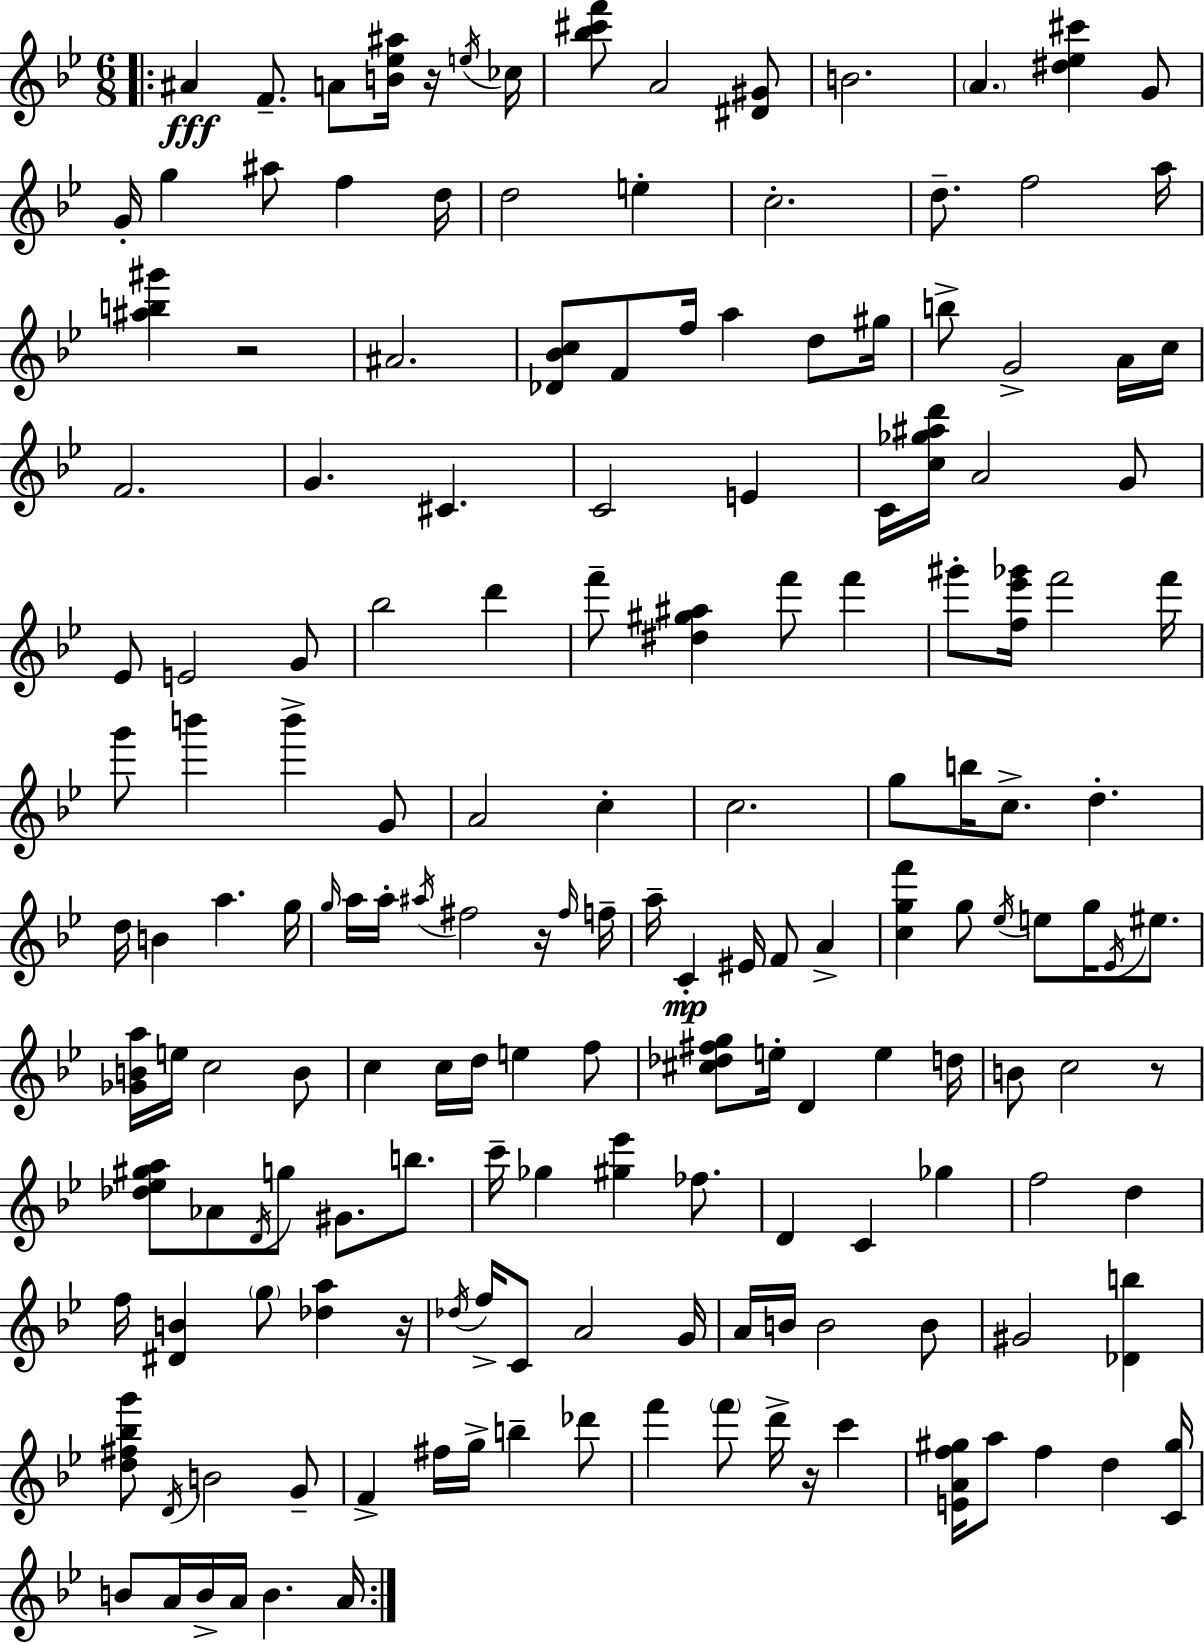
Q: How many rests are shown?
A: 6